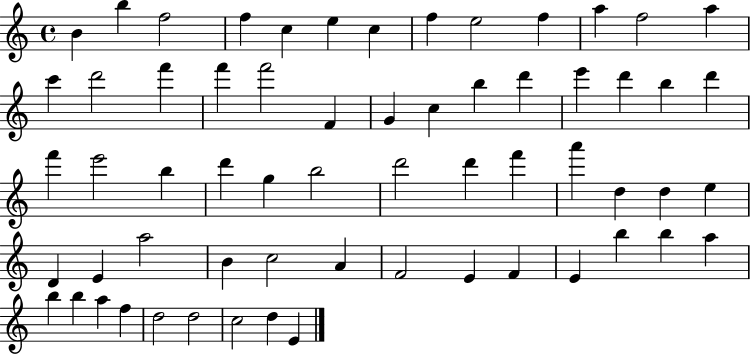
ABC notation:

X:1
T:
M:C
L:1/8
K:C
B2 b2 f4 | f2 c2 e2 c2 | f2 e4 f2 | a2 f4 a2 |
c'2 d'4 f'2 | f'2 f'4 F2 | G2 c2 b2 d'2 | e'2 d'2 b2 d'2 |
f'2 e'4 b2 | d'2 g2 b4 | d'4 d'2 f'2 | a'2 d2 d2 e2 |
D2 E2 a4 | B2 c4 A2 | F4 E2 F2 | E2 b2 b2 a2 |
b2 b2 a2 f2 | d4 d4 | c4 d2 E2 |]